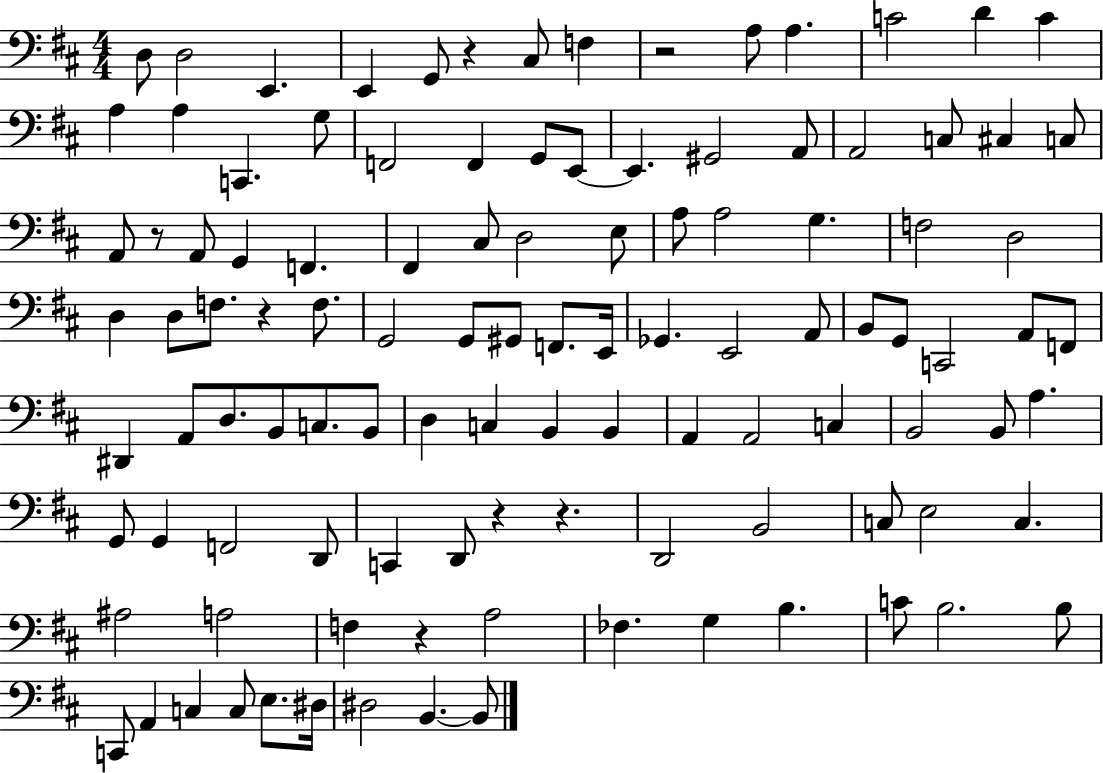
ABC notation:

X:1
T:
M:4/4
L:1/8
K:D clef=bass
D, D,4 E,,3 | E,,2 G,, z2 C, =F,2 | z4 A, A,3 | =C4 D2 =C2 |
A,2 A,2 =C,,3 G, | =F,,4 =F,,2 G,, E,,- | E,,3 ^G,,4 A,, | A,,4 =C, ^C,2 =C, |
A,, z A,, G,,2 =F,,3 | F,,2 C, D,4 E, | A, A,4 G,3 | =F,4 D,4 |
D,2 D, =F,3/2 z2 =F,3/2 | G,,4 G,, ^G,, =F,,3/2 E,,/2 | _G,,3 E,,4 A,, | B,, G,, =C,,4 A,, =F,, |
^D,,2 A,, =D,3/2 B,, =C,3/2 B,, | D,2 =C,2 B,,2 B,,2 | A,,2 A,,4 =C,2 | B,,4 B,, A,3 |
G,, G,,2 =F,,4 D,, | =C,,2 D,, z2 z3 | D,,4 B,,4 | =C, E,4 =C,3 |
^A,4 =A,4 | =F,2 z2 A,4 | _F,3 G,2 B,3 | =C B,6 B, |
=C,, A,,2 =C,2 =C, E,3/2 ^D,/2 | ^D,4 B,,3- B,, |]